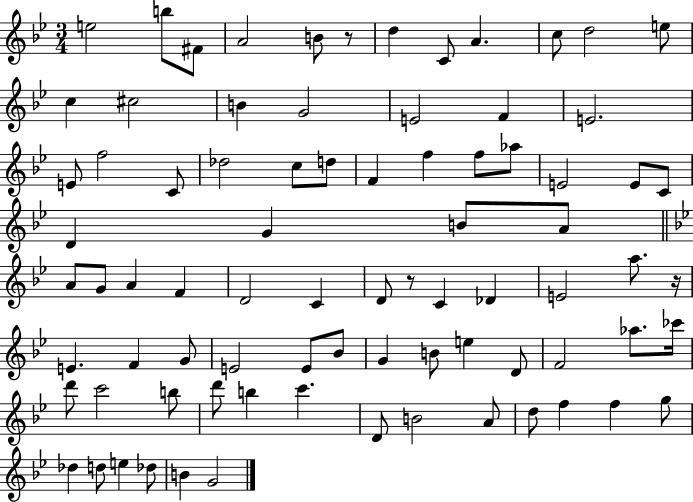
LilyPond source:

{
  \clef treble
  \numericTimeSignature
  \time 3/4
  \key bes \major
  e''2 b''8 fis'8 | a'2 b'8 r8 | d''4 c'8 a'4. | c''8 d''2 e''8 | \break c''4 cis''2 | b'4 g'2 | e'2 f'4 | e'2. | \break e'8 f''2 c'8 | des''2 c''8 d''8 | f'4 f''4 f''8 aes''8 | e'2 e'8 c'8 | \break d'4 g'4 b'8 a'8 | \bar "||" \break \key g \minor a'8 g'8 a'4 f'4 | d'2 c'4 | d'8 r8 c'4 des'4 | e'2 a''8. r16 | \break e'4. f'4 g'8 | e'2 e'8 bes'8 | g'4 b'8 e''4 d'8 | f'2 aes''8. ces'''16 | \break d'''8 c'''2 b''8 | d'''8 b''4 c'''4. | d'8 b'2 a'8 | d''8 f''4 f''4 g''8 | \break des''4 d''8 e''4 des''8 | b'4 g'2 | \bar "|."
}